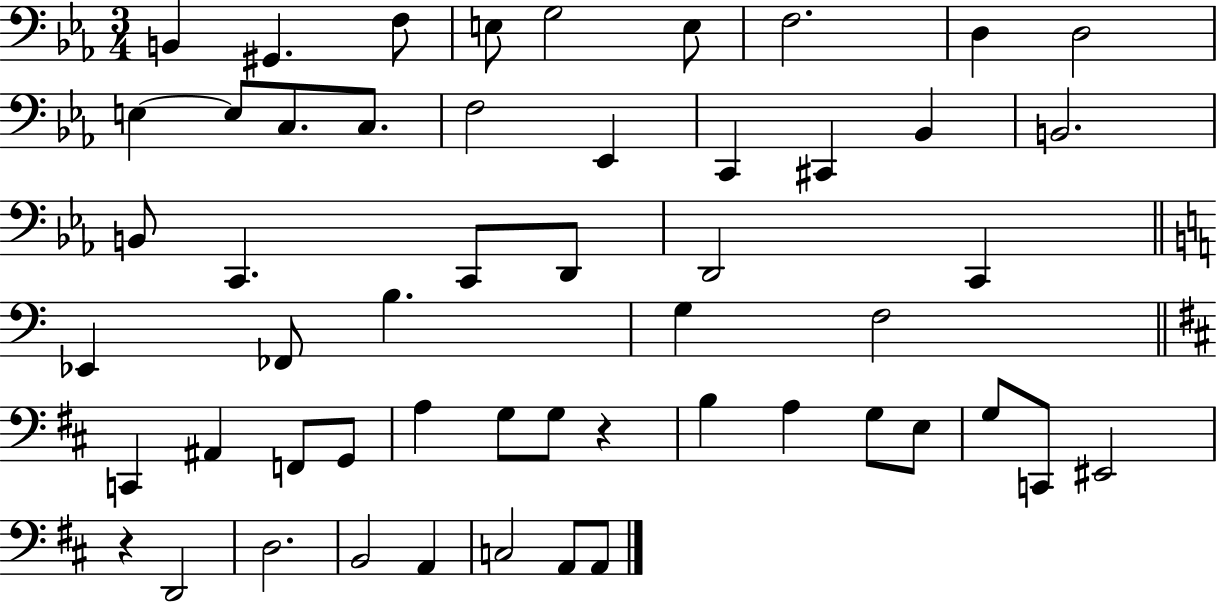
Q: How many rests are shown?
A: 2